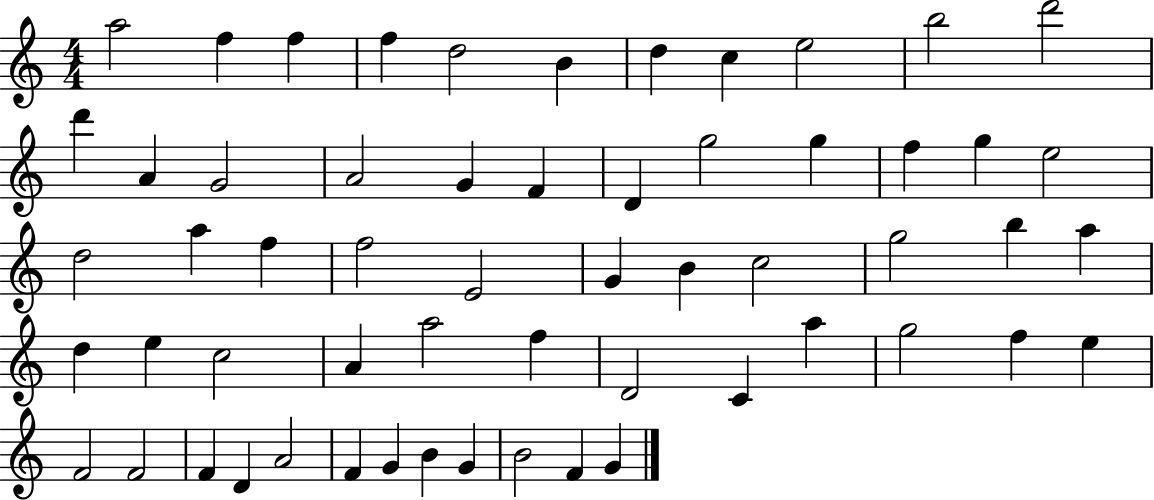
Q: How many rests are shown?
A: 0